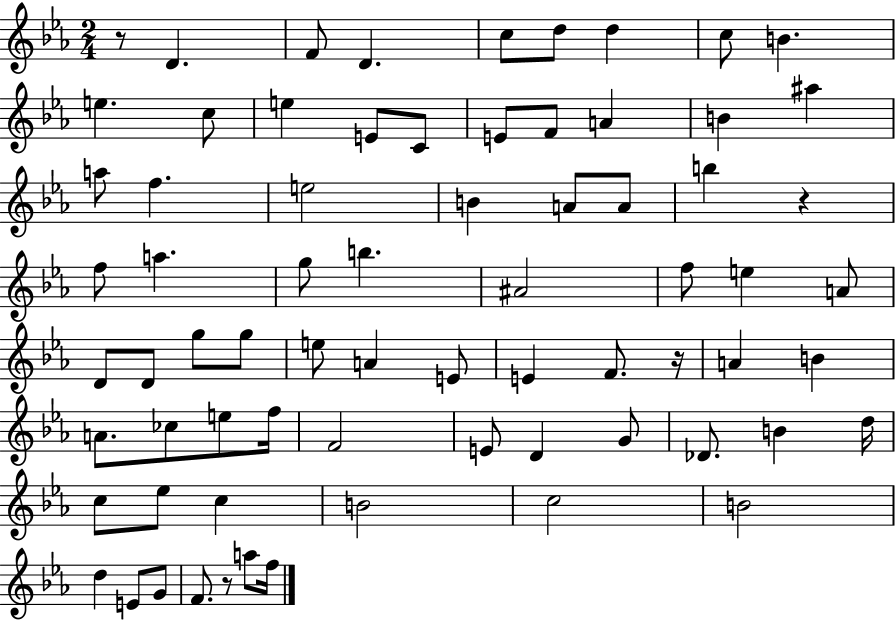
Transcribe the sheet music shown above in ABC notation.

X:1
T:
M:2/4
L:1/8
K:Eb
z D3 | F D3 | c d d2 | c =B3 |
=e3 c | =e2 =E C | =E F =A2 | =B2 ^a2 |
=a f3 | =e4 | =B2 =A =A | =b2 z2 |
f =a3 | g =b3 | ^A4 | f =e2 =A |
D D g g | =e =A2 =E | =E2 F3/2 z/2 | =A2 =B2 |
=A3/2 _c =e f/2 | F4 | =E D2 G | _D3/2 =B2 =d/2 |
c e c2 | =B4 | c4 | =B4 |
d2 =E G | F3/2 z =a f/2 |]